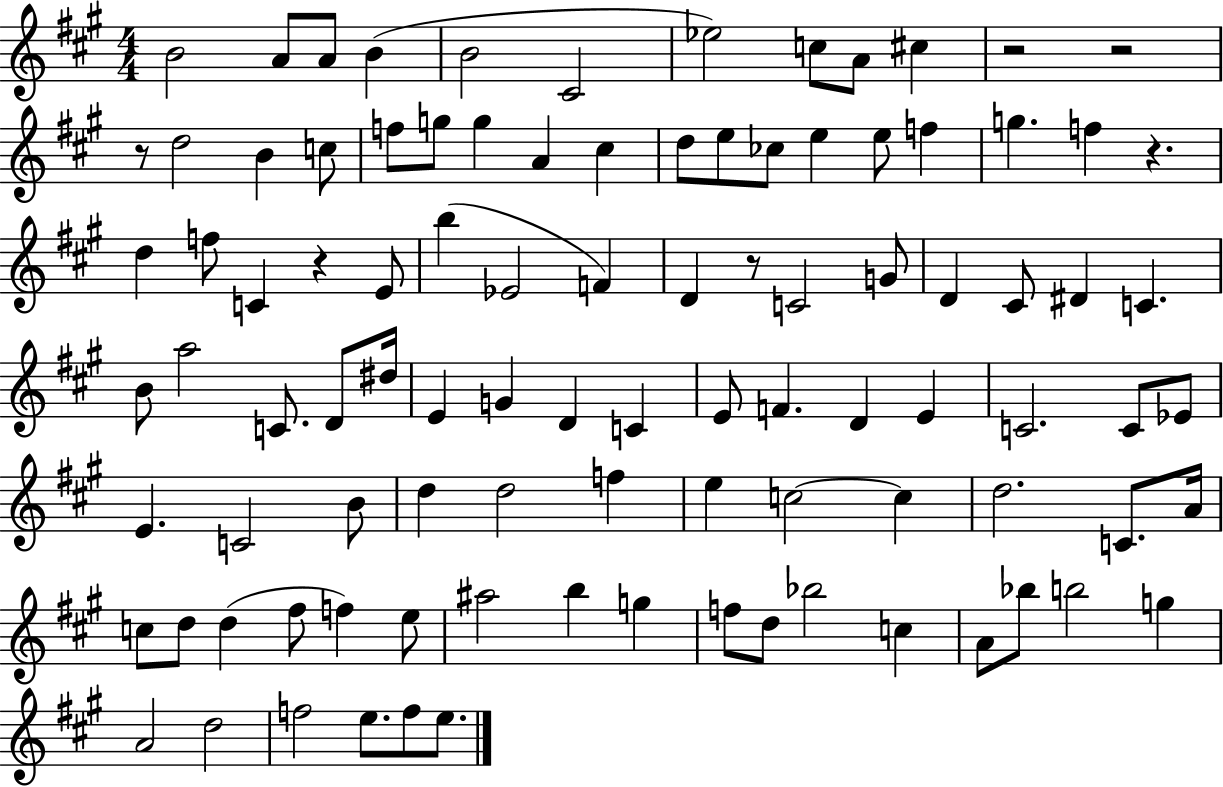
X:1
T:
M:4/4
L:1/8
K:A
B4 A A (B2 | B4 C4 | _e4) =c A ^c2 | z4 z4 |
z d4 B2 =c | =f =g =g2 A2 c2 | d e _c e2 e =f2 | =g3 =f2 z3 |
d2 =f =C2 z2 E | (b2 _E4 =F2) | D2 z =C4 =G | D2 C ^D2 =C3 |
B a4 =C3/2 D ^d/2 | E2 =G2 D2 =C2 | E =F3 D2 E2 | =C6 =C _E |
E3 =C4 B | d2 d4 =f2 | e2 =c4- =c2 | d6 =C3/2 A/2 |
=c d (d2 f =f2) e | ^a4 b2 =g2 | =f d _b4 =c2 | A _b =b4 =g2 |
A4 d4 | =f4 e3/2 =f e3/2 |]